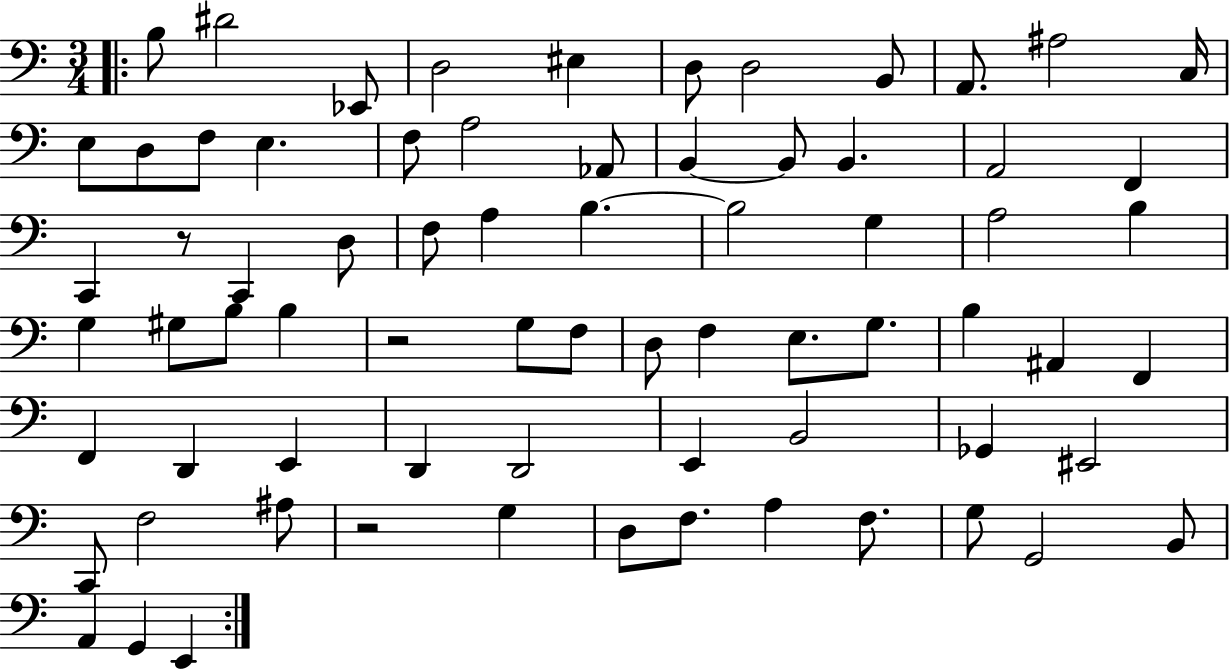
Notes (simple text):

B3/e D#4/h Eb2/e D3/h E#3/q D3/e D3/h B2/e A2/e. A#3/h C3/s E3/e D3/e F3/e E3/q. F3/e A3/h Ab2/e B2/q B2/e B2/q. A2/h F2/q C2/q R/e C2/q D3/e F3/e A3/q B3/q. B3/h G3/q A3/h B3/q G3/q G#3/e B3/e B3/q R/h G3/e F3/e D3/e F3/q E3/e. G3/e. B3/q A#2/q F2/q F2/q D2/q E2/q D2/q D2/h E2/q B2/h Gb2/q E#2/h C2/e F3/h A#3/e R/h G3/q D3/e F3/e. A3/q F3/e. G3/e G2/h B2/e A2/q G2/q E2/q